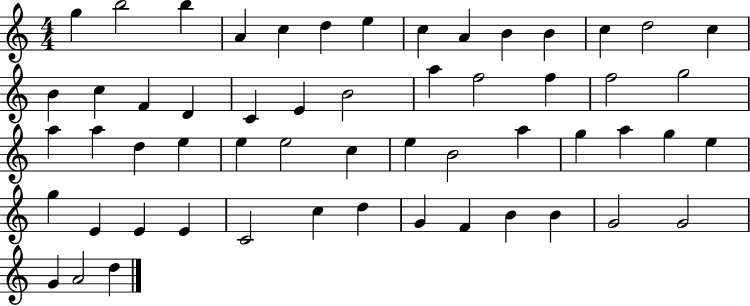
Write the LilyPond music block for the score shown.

{
  \clef treble
  \numericTimeSignature
  \time 4/4
  \key c \major
  g''4 b''2 b''4 | a'4 c''4 d''4 e''4 | c''4 a'4 b'4 b'4 | c''4 d''2 c''4 | \break b'4 c''4 f'4 d'4 | c'4 e'4 b'2 | a''4 f''2 f''4 | f''2 g''2 | \break a''4 a''4 d''4 e''4 | e''4 e''2 c''4 | e''4 b'2 a''4 | g''4 a''4 g''4 e''4 | \break g''4 e'4 e'4 e'4 | c'2 c''4 d''4 | g'4 f'4 b'4 b'4 | g'2 g'2 | \break g'4 a'2 d''4 | \bar "|."
}